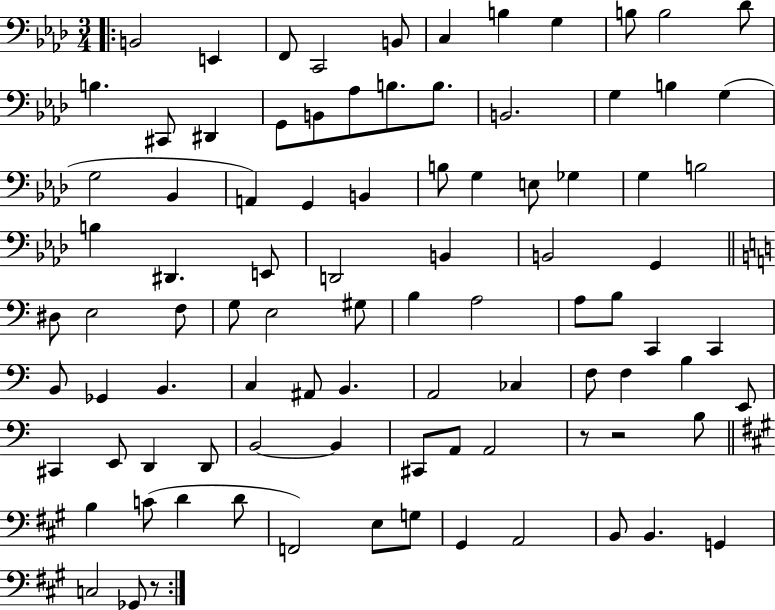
{
  \clef bass
  \numericTimeSignature
  \time 3/4
  \key aes \major
  \repeat volta 2 { \bar ".|:" b,2 e,4 | f,8 c,2 b,8 | c4 b4 g4 | b8 b2 des'8 | \break b4. cis,8 dis,4 | g,8 b,8 aes8 b8. b8. | b,2. | g4 b4 g4( | \break g2 bes,4 | a,4) g,4 b,4 | b8 g4 e8 ges4 | g4 b2 | \break b4 dis,4. e,8 | d,2 b,4 | b,2 g,4 | \bar "||" \break \key c \major dis8 e2 f8 | g8 e2 gis8 | b4 a2 | a8 b8 c,4 c,4 | \break b,8 ges,4 b,4. | c4 ais,8 b,4. | a,2 ces4 | f8 f4 b4 e,8 | \break cis,4 e,8 d,4 d,8 | b,2~ b,4 | cis,8 a,8 a,2 | r8 r2 b8 | \break \bar "||" \break \key a \major b4 c'8( d'4 d'8 | f,2) e8 g8 | gis,4 a,2 | b,8 b,4. g,4 | \break c2 ges,8 r8 | }
}